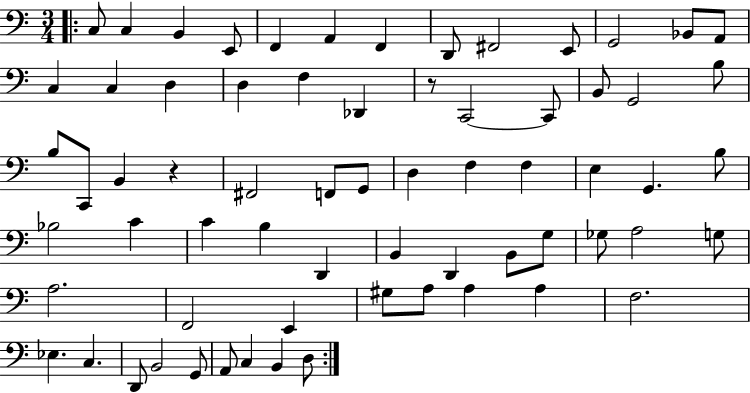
{
  \clef bass
  \numericTimeSignature
  \time 3/4
  \key c \major
  \repeat volta 2 { \bar ".|:" c8 c4 b,4 e,8 | f,4 a,4 f,4 | d,8 fis,2 e,8 | g,2 bes,8 a,8 | \break c4 c4 d4 | d4 f4 des,4 | r8 c,2~ c,8 | b,8 g,2 b8 | \break b8 c,8 b,4 r4 | fis,2 f,8 g,8 | d4 f4 f4 | e4 g,4. b8 | \break bes2 c'4 | c'4 b4 d,4 | b,4 d,4 b,8 g8 | ges8 a2 g8 | \break a2. | f,2 e,4 | gis8 a8 a4 a4 | f2. | \break ees4. c4. | d,8 b,2 g,8 | a,8 c4 b,4 d8 | }
}